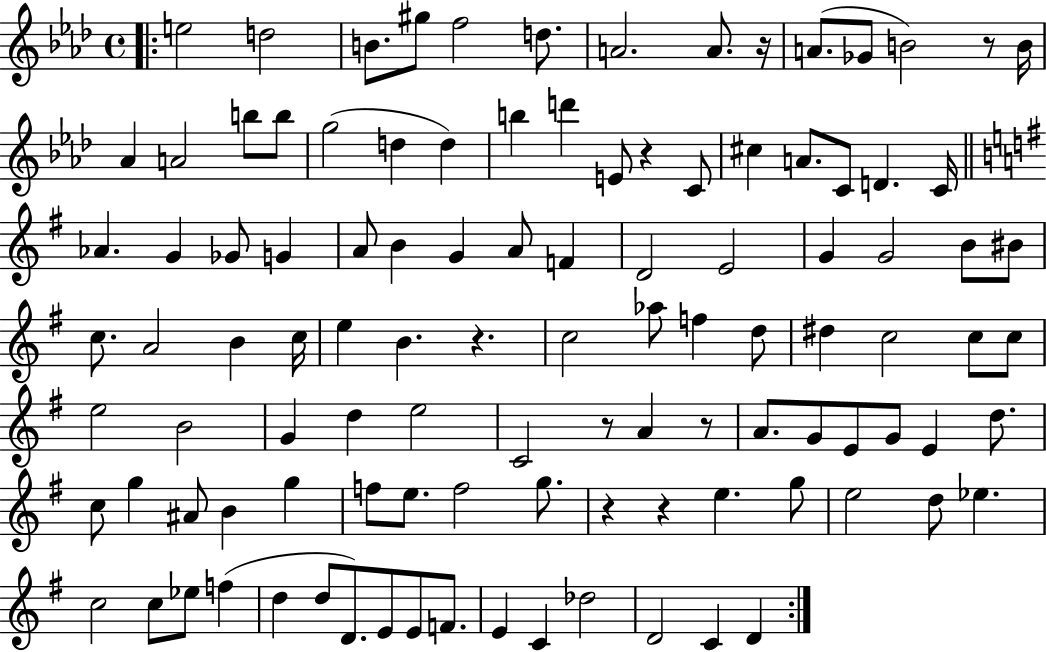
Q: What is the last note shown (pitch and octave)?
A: D4